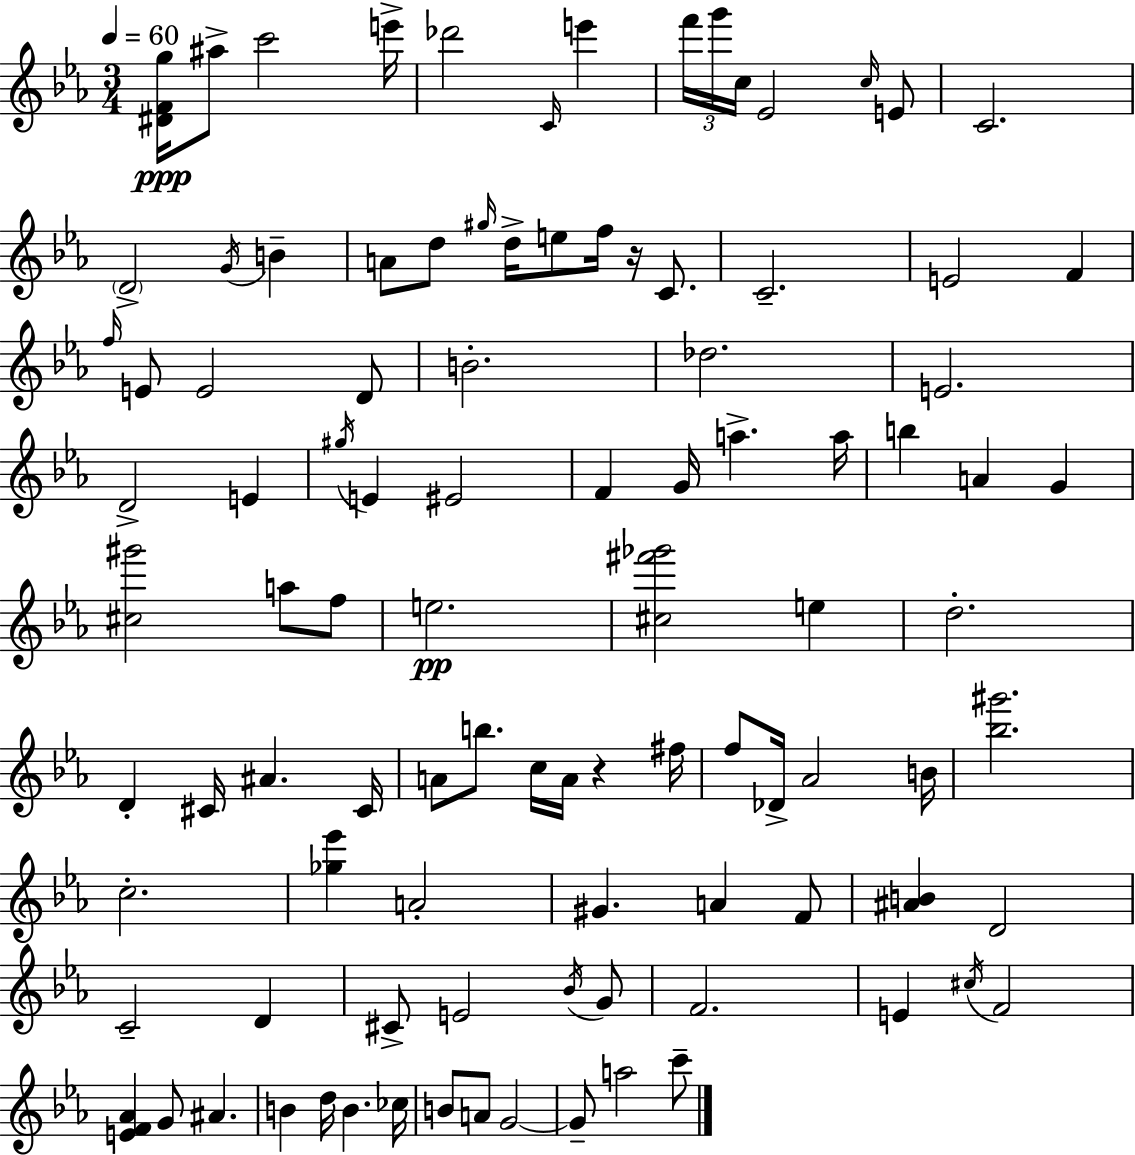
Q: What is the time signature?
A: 3/4